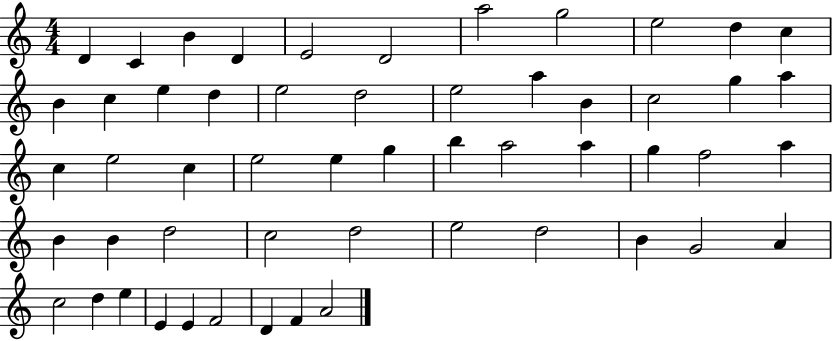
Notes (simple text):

D4/q C4/q B4/q D4/q E4/h D4/h A5/h G5/h E5/h D5/q C5/q B4/q C5/q E5/q D5/q E5/h D5/h E5/h A5/q B4/q C5/h G5/q A5/q C5/q E5/h C5/q E5/h E5/q G5/q B5/q A5/h A5/q G5/q F5/h A5/q B4/q B4/q D5/h C5/h D5/h E5/h D5/h B4/q G4/h A4/q C5/h D5/q E5/q E4/q E4/q F4/h D4/q F4/q A4/h